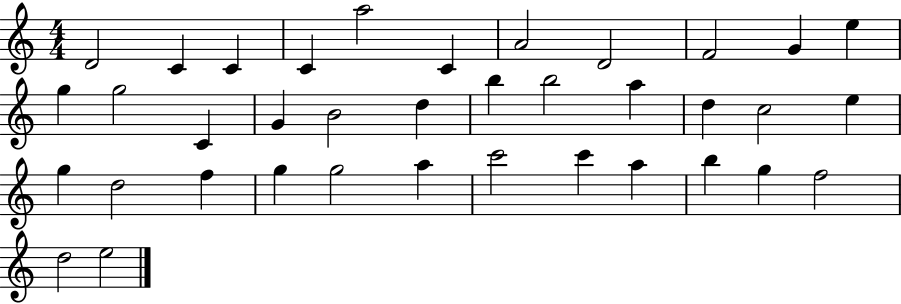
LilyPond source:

{
  \clef treble
  \numericTimeSignature
  \time 4/4
  \key c \major
  d'2 c'4 c'4 | c'4 a''2 c'4 | a'2 d'2 | f'2 g'4 e''4 | \break g''4 g''2 c'4 | g'4 b'2 d''4 | b''4 b''2 a''4 | d''4 c''2 e''4 | \break g''4 d''2 f''4 | g''4 g''2 a''4 | c'''2 c'''4 a''4 | b''4 g''4 f''2 | \break d''2 e''2 | \bar "|."
}